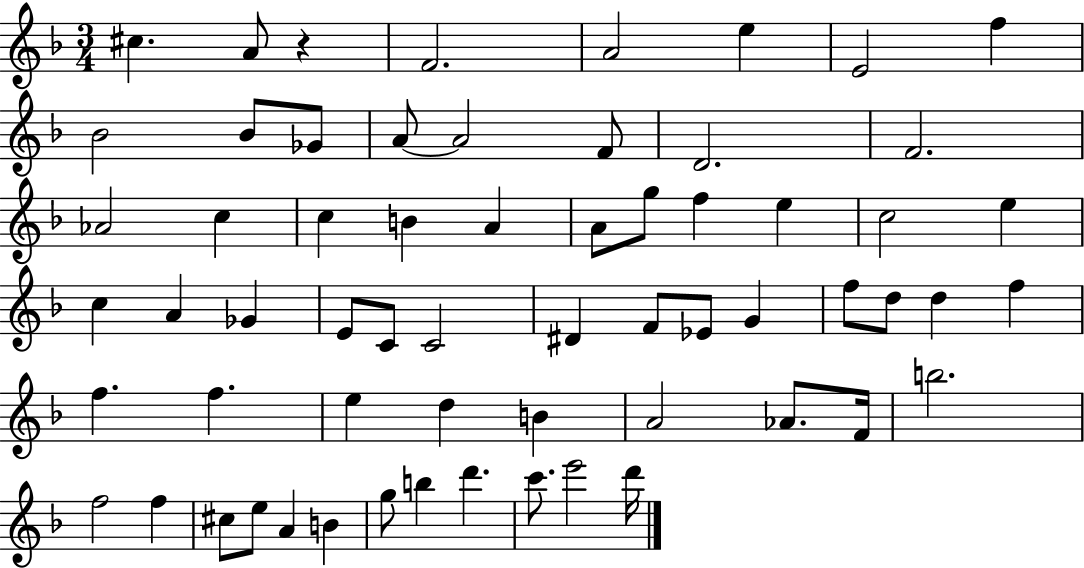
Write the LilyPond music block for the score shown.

{
  \clef treble
  \numericTimeSignature
  \time 3/4
  \key f \major
  cis''4. a'8 r4 | f'2. | a'2 e''4 | e'2 f''4 | \break bes'2 bes'8 ges'8 | a'8~ a'2 f'8 | d'2. | f'2. | \break aes'2 c''4 | c''4 b'4 a'4 | a'8 g''8 f''4 e''4 | c''2 e''4 | \break c''4 a'4 ges'4 | e'8 c'8 c'2 | dis'4 f'8 ees'8 g'4 | f''8 d''8 d''4 f''4 | \break f''4. f''4. | e''4 d''4 b'4 | a'2 aes'8. f'16 | b''2. | \break f''2 f''4 | cis''8 e''8 a'4 b'4 | g''8 b''4 d'''4. | c'''8. e'''2 d'''16 | \break \bar "|."
}